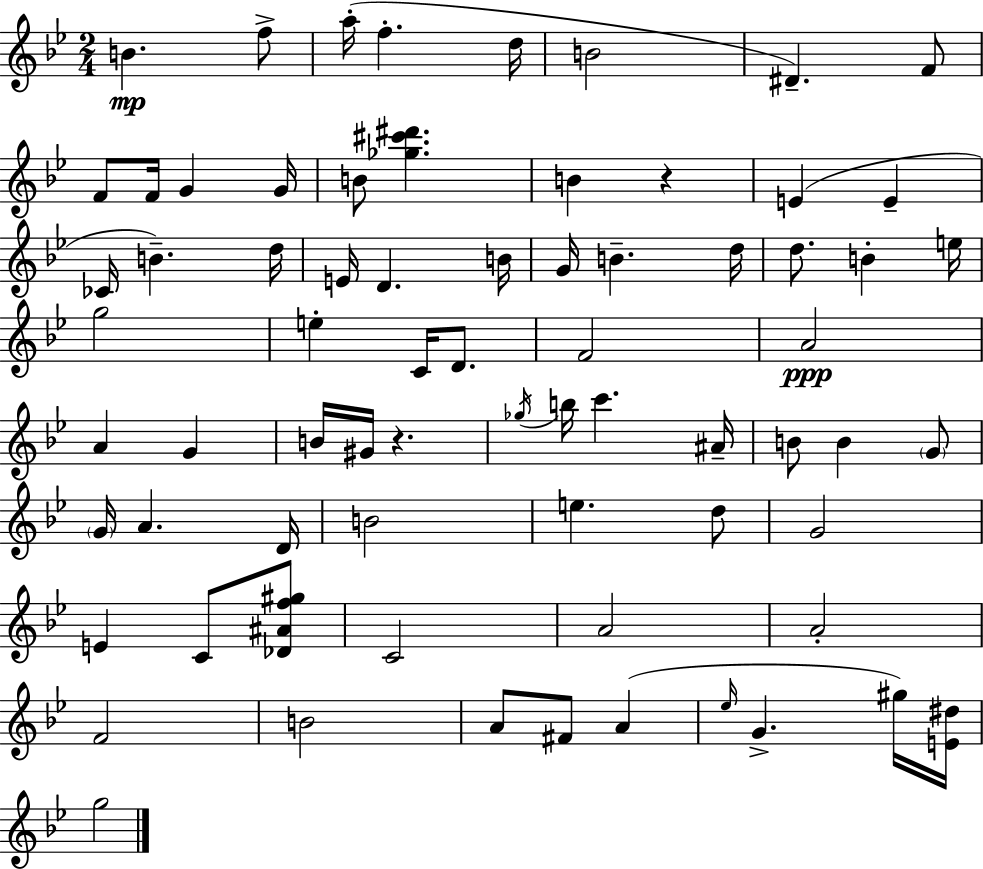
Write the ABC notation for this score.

X:1
T:
M:2/4
L:1/8
K:Gm
!mp!=B3 !accent!f | (.a/2 .f3 d/2 | =B4 | !tenuto!^D3) F |
F F/2 G2 G/2 | =B [_g^c'^d']3 | =B2 z2 | (=E2 !tenuto!=E2 |
_C/2 !tenuto!=B3) d/2 | =E/2 D3 =B/2 | G/2 !tenuto!=B3 d/2 | d3/2 .=B2 =e/2 |
g4 | .=e2 C/2 D3/2 | F4 | !ppp!A4 |
A2 G2 | =B/2 ^G/2 z3 | {/_g/2} =b/2 c'3 !tenuto!^A/2 | =B =B2 G |
G/2 A3 D/2 | =B4 | =e3 d | G4 |
=E2 C [_D^Af^g] | C4 | A4 | .A4 |
F4 | =B4 | A ^F (A2 | {e/2} !accent!G3 ^g/2) [=E^d]/2 |
g4 |]